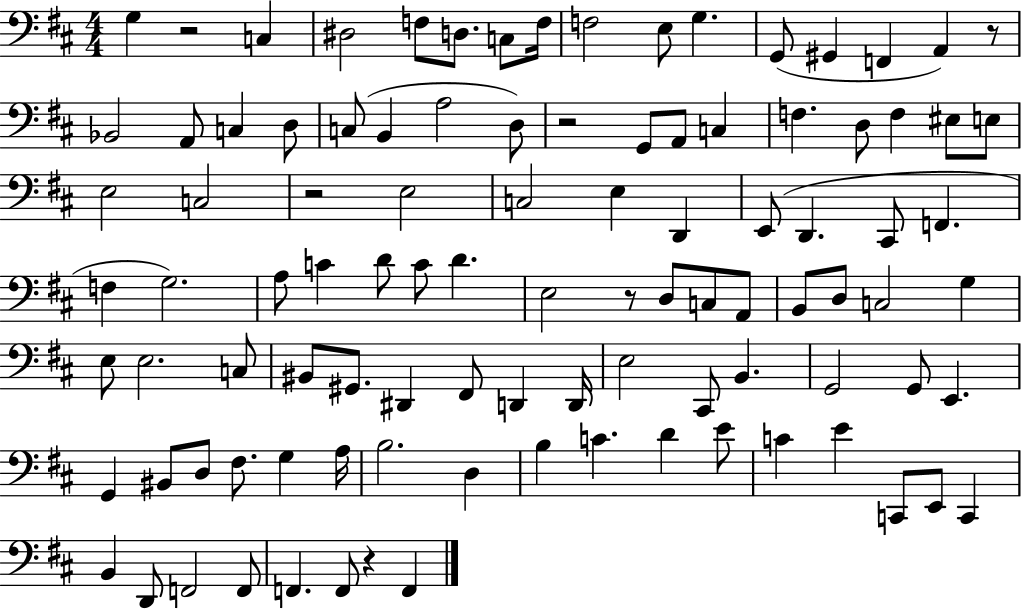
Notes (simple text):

G3/q R/h C3/q D#3/h F3/e D3/e. C3/e F3/s F3/h E3/e G3/q. G2/e G#2/q F2/q A2/q R/e Bb2/h A2/e C3/q D3/e C3/e B2/q A3/h D3/e R/h G2/e A2/e C3/q F3/q. D3/e F3/q E#3/e E3/e E3/h C3/h R/h E3/h C3/h E3/q D2/q E2/e D2/q. C#2/e F2/q. F3/q G3/h. A3/e C4/q D4/e C4/e D4/q. E3/h R/e D3/e C3/e A2/e B2/e D3/e C3/h G3/q E3/e E3/h. C3/e B#2/e G#2/e. D#2/q F#2/e D2/q D2/s E3/h C#2/e B2/q. G2/h G2/e E2/q. G2/q B#2/e D3/e F#3/e. G3/q A3/s B3/h. D3/q B3/q C4/q. D4/q E4/e C4/q E4/q C2/e E2/e C2/q B2/q D2/e F2/h F2/e F2/q. F2/e R/q F2/q